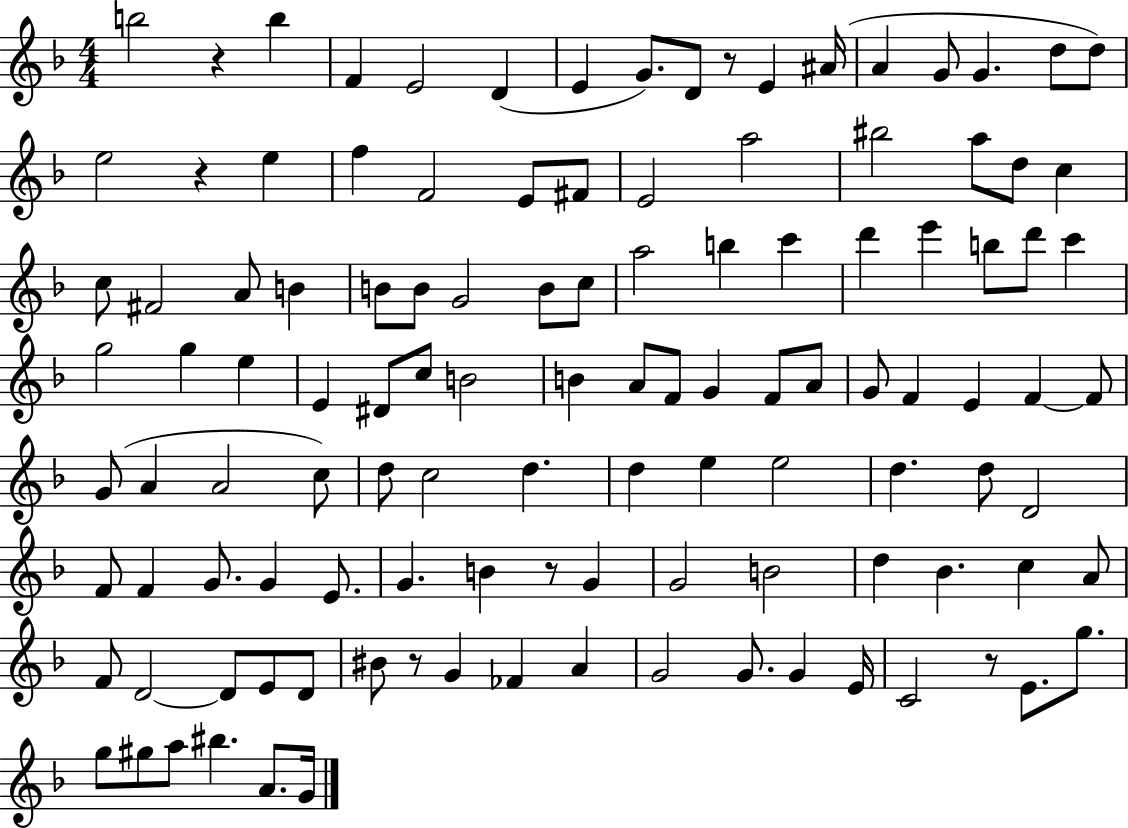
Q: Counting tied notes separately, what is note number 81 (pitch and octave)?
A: G4